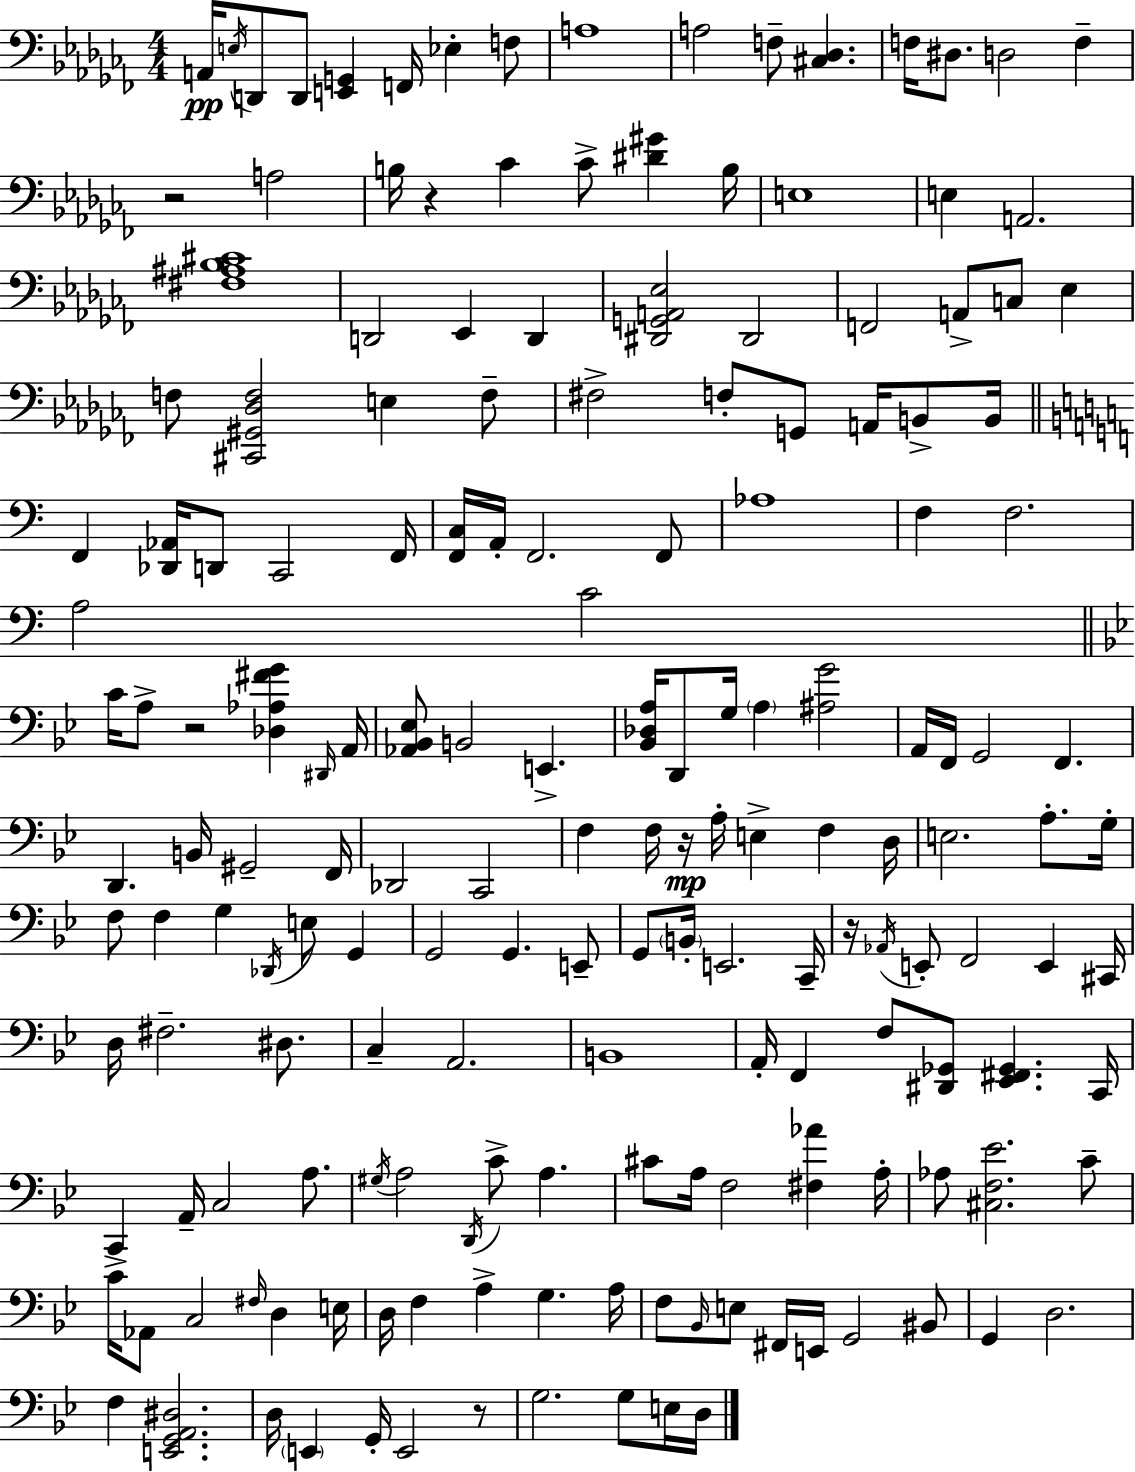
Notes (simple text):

A2/s {E3/s} D2/e D2/e [E2,G2]/q F2/s Eb3/q F3/e A3/w A3/h F3/e [C#3,Db3]/q. F3/s D#3/e. D3/h F3/q R/h A3/h B3/s R/q Cb4/q Cb4/e [D#4,G#4]/q B3/s E3/w E3/q A2/h. [F#3,A#3,Bb3,C#4]/w D2/h Eb2/q D2/q [D#2,G2,A2,Eb3]/h D#2/h F2/h A2/e C3/e Eb3/q F3/e [C#2,G#2,Db3,F3]/h E3/q F3/e F#3/h F3/e G2/e A2/s B2/e B2/s F2/q [Db2,Ab2]/s D2/e C2/h F2/s [F2,C3]/s A2/s F2/h. F2/e Ab3/w F3/q F3/h. A3/h C4/h C4/s A3/e R/h [Db3,Ab3,F#4,G4]/q {D#2/s} A2/s [Ab2,Bb2,Eb3]/e B2/h E2/q. [Bb2,Db3,A3]/s D2/e G3/s A3/q [A#3,G4]/h A2/s F2/s G2/h F2/q. D2/q. B2/s G#2/h F2/s Db2/h C2/h F3/q F3/s R/s A3/s E3/q F3/q D3/s E3/h. A3/e. G3/s F3/e F3/q G3/q {Db2/s} E3/e G2/q G2/h G2/q. E2/e G2/e B2/s E2/h. C2/s R/s {Ab2/s} E2/e F2/h E2/q C#2/s D3/s F#3/h. D#3/e. C3/q A2/h. B2/w A2/s F2/q F3/e [D#2,Gb2]/e [Eb2,F#2,Gb2]/q. C2/s C2/q A2/s C3/h A3/e. {G#3/s} A3/h {D2/s} C4/e A3/q. C#4/e A3/s F3/h [F#3,Ab4]/q A3/s Ab3/e [C#3,F3,Eb4]/h. C4/e C4/s Ab2/e C3/h {F#3/s} D3/q E3/s D3/s F3/q A3/q G3/q. A3/s F3/e {Bb2/s} E3/e F#2/s E2/s G2/h B#2/e G2/q D3/h. F3/q [E2,G2,A2,D#3]/h. D3/s E2/q G2/s E2/h R/e G3/h. G3/e E3/s D3/s